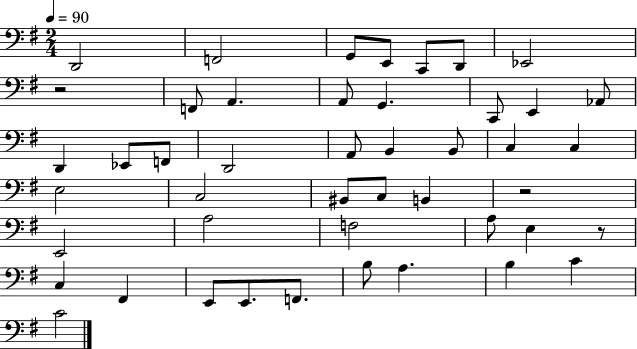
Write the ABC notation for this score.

X:1
T:
M:2/4
L:1/8
Q:1/4=90
K:G clef=bass
D,,4 | =F,,4 | G,, E,, C,, D,, | _E,,4 |
z4 | =F,, A,,3 | A,, G,,3 | C,, E,,2 _A,, |
D,,2 _E,, =F,, | D,,4 | A,, B,,2 B,, | C,2 C,2 |
E,4 | C,4 | ^B,, C, =B,,2 | z4 |
E,,4 | A,4 | =F,4 | A, E,2 z |
C,2 F,,2 | E,, E,,3/2 =F,,3/2 | B, A,3 | B,2 C2 |
C4 |]